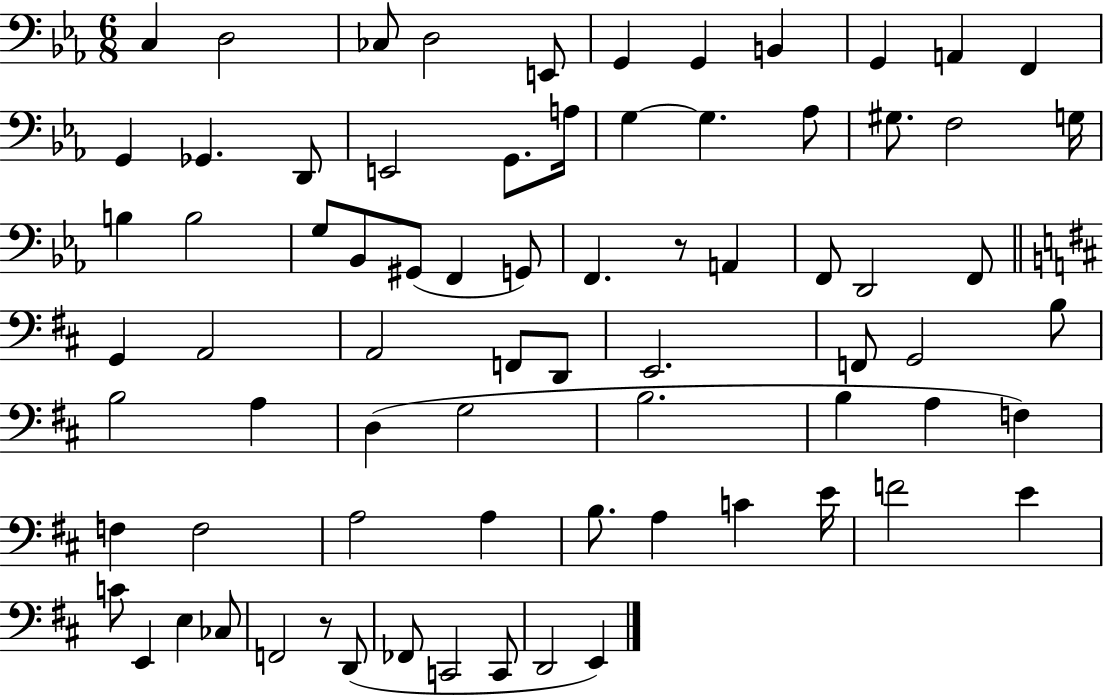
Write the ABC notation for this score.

X:1
T:
M:6/8
L:1/8
K:Eb clef=bass
C,2 D,4 | _C, D,4 =E,, | G,,2 G,,2 =B,,2 | G,,2 =A,,2 F,,2 |
G,,2 _G,,3 D,, | =E,,4 G,,3/2 =A,/2 | G,2- G,3 A, | ^G,3/2 F,4 =G,/2 |
=B,2 =B,4 | G, B,, (^G,, F,,2 =G,,) | F,,3 z =A,,2 | F,, D,,4 F,, ||
K:D clef=bass
G,,2 A,,4 | A,,4 =F,, D,, | E,,6 | =F,, G,,4 B, |
B,4 A,2 | (D,2 G,4 | B,6 | B,2 A,2 =F,2) |
=F,2 =F,4 | A,4 A,2 | B,3/2 A,2 =C2 E/2 | =F4 E2 |
=C E,,2 E,2 _C, | =F,,4 z (D,, | _F,, =C,,4 =C,, | D,,4 E,,2) |]